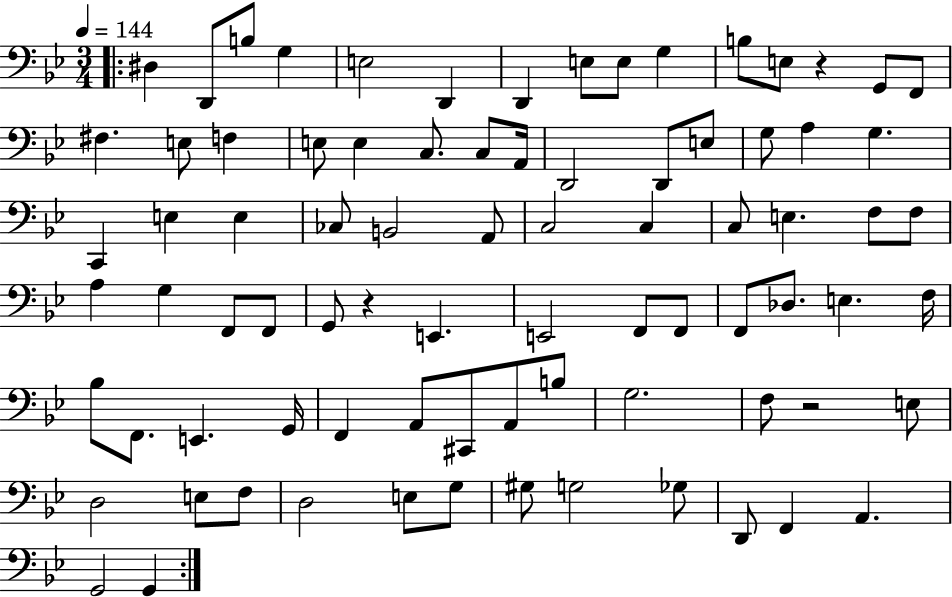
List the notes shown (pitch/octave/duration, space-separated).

D#3/q D2/e B3/e G3/q E3/h D2/q D2/q E3/e E3/e G3/q B3/e E3/e R/q G2/e F2/e F#3/q. E3/e F3/q E3/e E3/q C3/e. C3/e A2/s D2/h D2/e E3/e G3/e A3/q G3/q. C2/q E3/q E3/q Cb3/e B2/h A2/e C3/h C3/q C3/e E3/q. F3/e F3/e A3/q G3/q F2/e F2/e G2/e R/q E2/q. E2/h F2/e F2/e F2/e Db3/e. E3/q. F3/s Bb3/e F2/e. E2/q. G2/s F2/q A2/e C#2/e A2/e B3/e G3/h. F3/e R/h E3/e D3/h E3/e F3/e D3/h E3/e G3/e G#3/e G3/h Gb3/e D2/e F2/q A2/q. G2/h G2/q